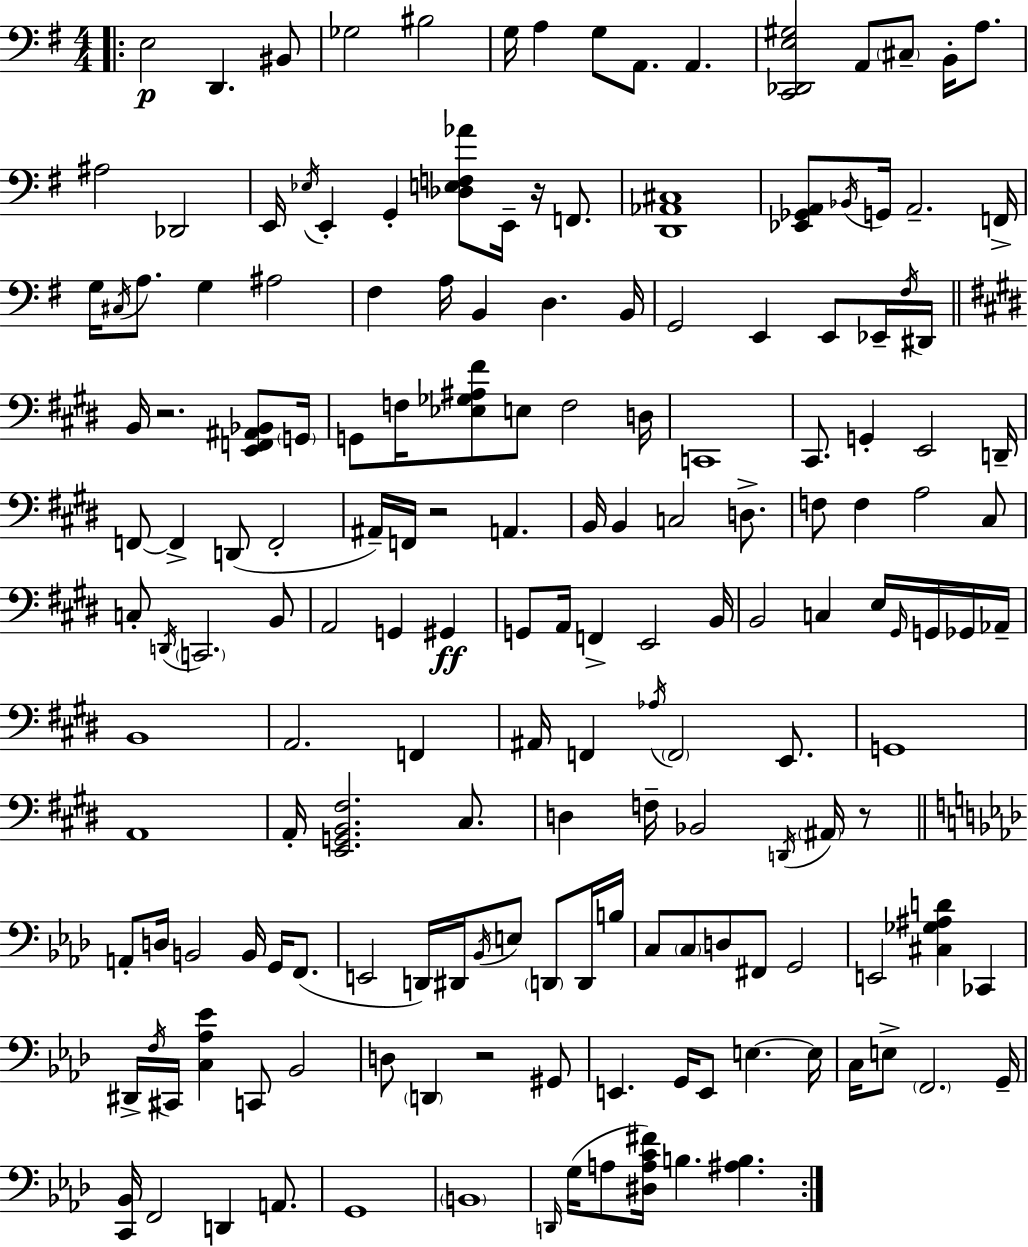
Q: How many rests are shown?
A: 5